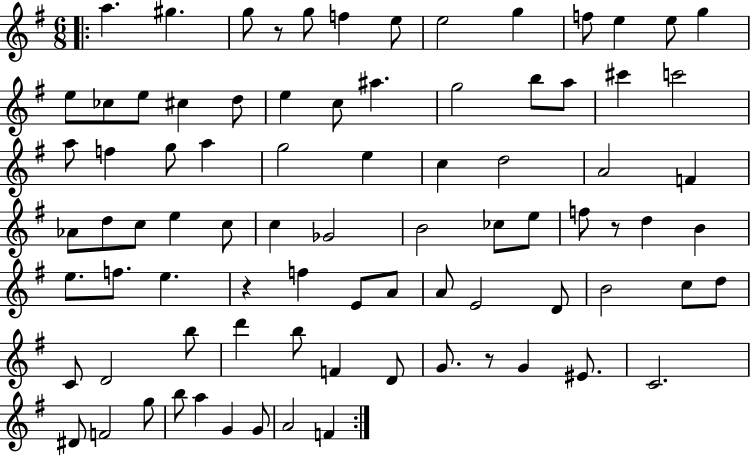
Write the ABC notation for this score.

X:1
T:
M:6/8
L:1/8
K:G
|: a3 ^g3 | g z g =f2 e | e4 g2 | =f e2 e g2 |
e _c e ^c2 d | e2 c ^a3 | g4 b a | ^c'2 =c'4 |
a =f2 g a2 | g4 e2 | c2 d4 | A4 =F2 |
_A d c e2 c | c2 _G4 | B4 _c e | =f z d2 B2 |
e3/2 =f3/2 e3 | z2 =f2 E A | A E4 D | B4 c d |
C D4 b | d'2 b =F2 D | G3/2 z G2 ^E3/2 | C6 |
^D =F4 g | b a2 G2 G | A4 =F2 :|